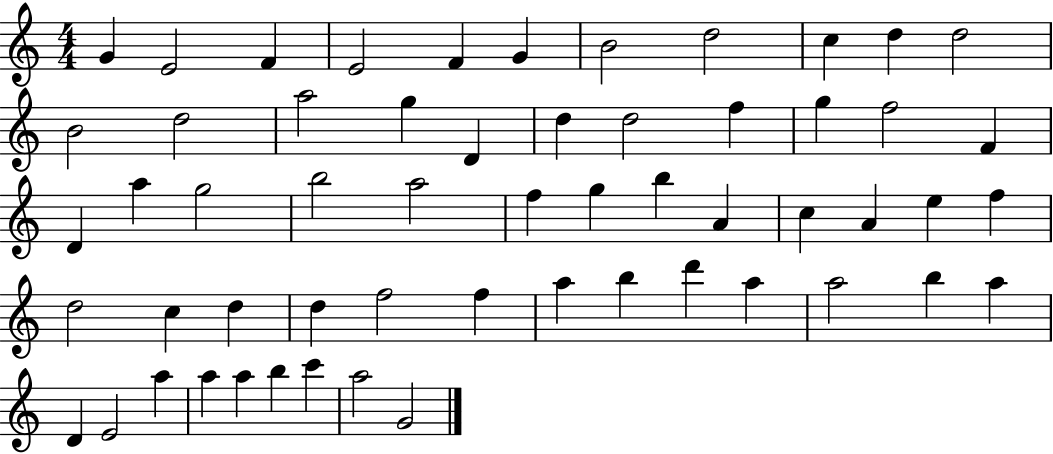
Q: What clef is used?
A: treble